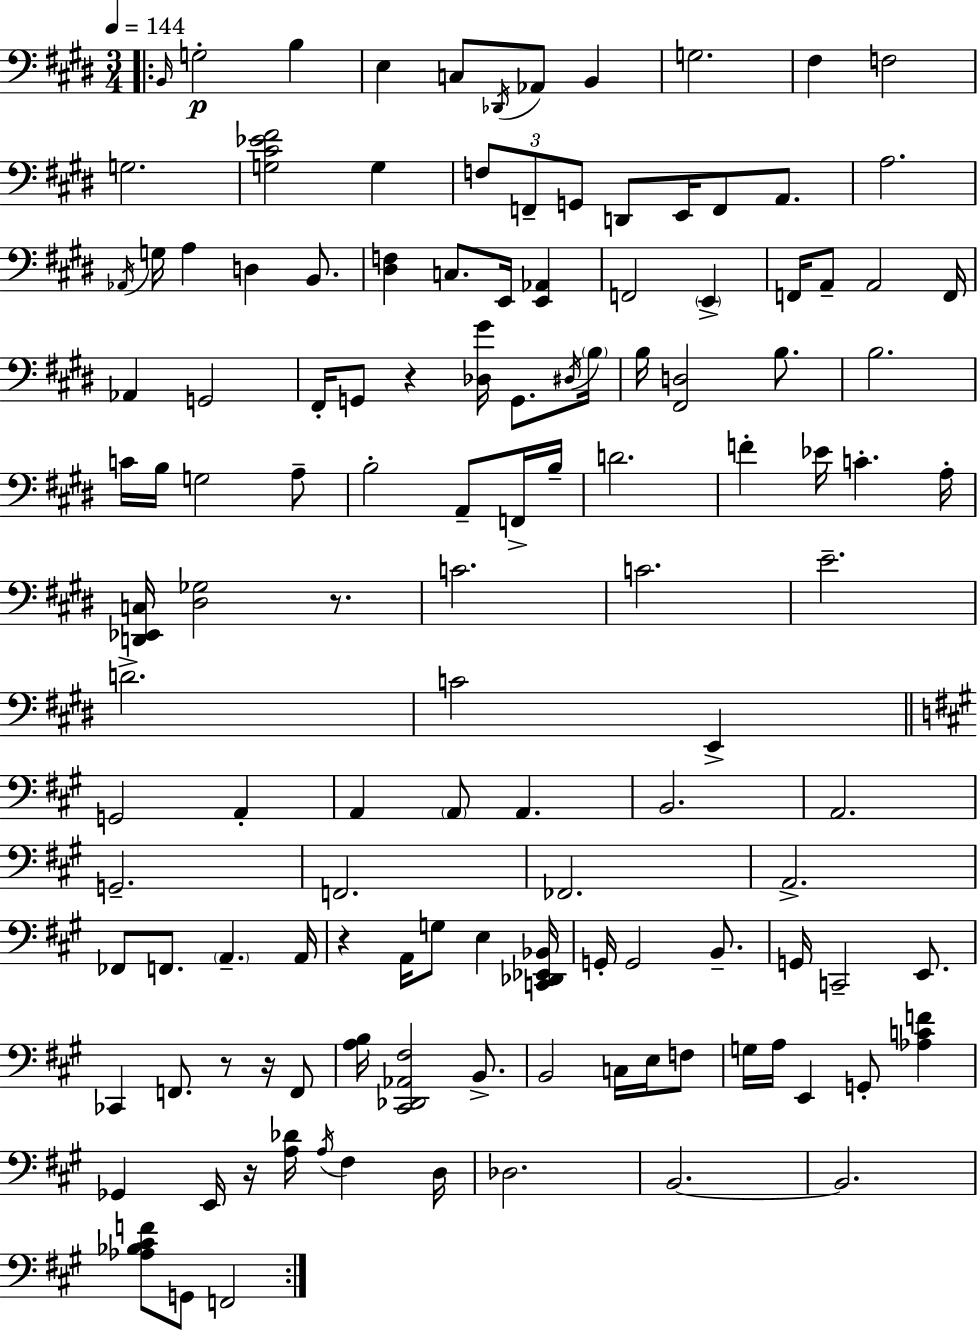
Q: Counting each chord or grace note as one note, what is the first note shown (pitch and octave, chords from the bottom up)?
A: B2